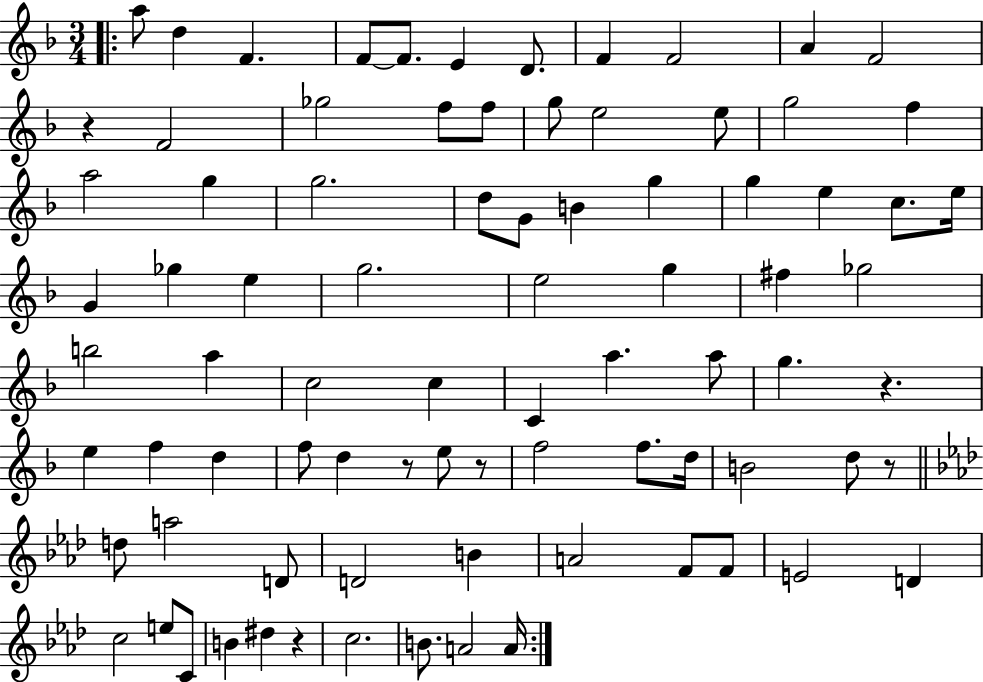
{
  \clef treble
  \numericTimeSignature
  \time 3/4
  \key f \major
  \repeat volta 2 { \bar ".|:" a''8 d''4 f'4. | f'8~ f'8. e'4 d'8. | f'4 f'2 | a'4 f'2 | \break r4 f'2 | ges''2 f''8 f''8 | g''8 e''2 e''8 | g''2 f''4 | \break a''2 g''4 | g''2. | d''8 g'8 b'4 g''4 | g''4 e''4 c''8. e''16 | \break g'4 ges''4 e''4 | g''2. | e''2 g''4 | fis''4 ges''2 | \break b''2 a''4 | c''2 c''4 | c'4 a''4. a''8 | g''4. r4. | \break e''4 f''4 d''4 | f''8 d''4 r8 e''8 r8 | f''2 f''8. d''16 | b'2 d''8 r8 | \break \bar "||" \break \key aes \major d''8 a''2 d'8 | d'2 b'4 | a'2 f'8 f'8 | e'2 d'4 | \break c''2 e''8 c'8 | b'4 dis''4 r4 | c''2. | b'8. a'2 a'16 | \break }
}